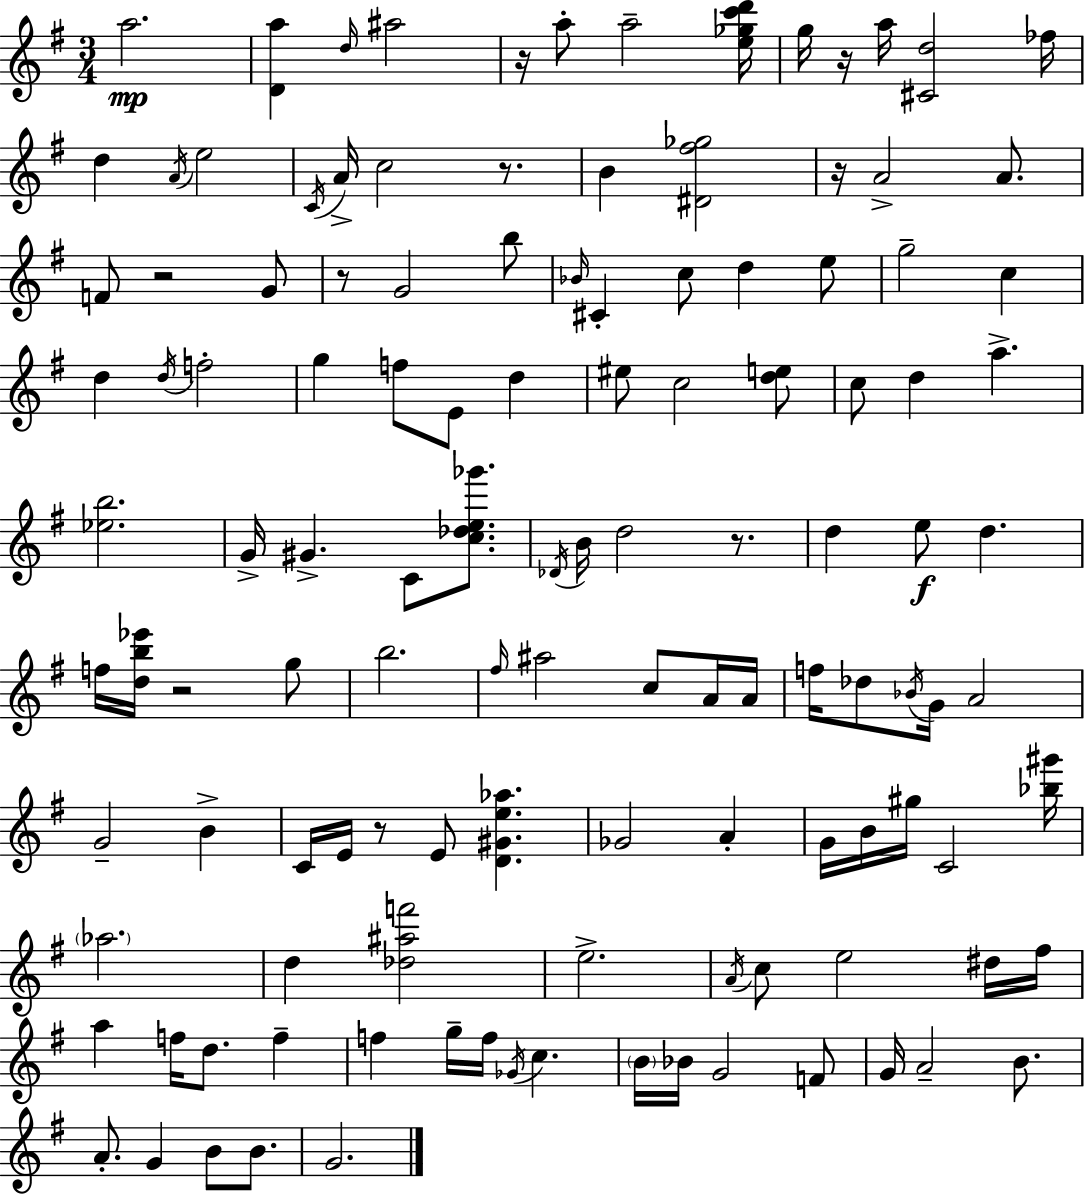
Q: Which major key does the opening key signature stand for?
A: G major